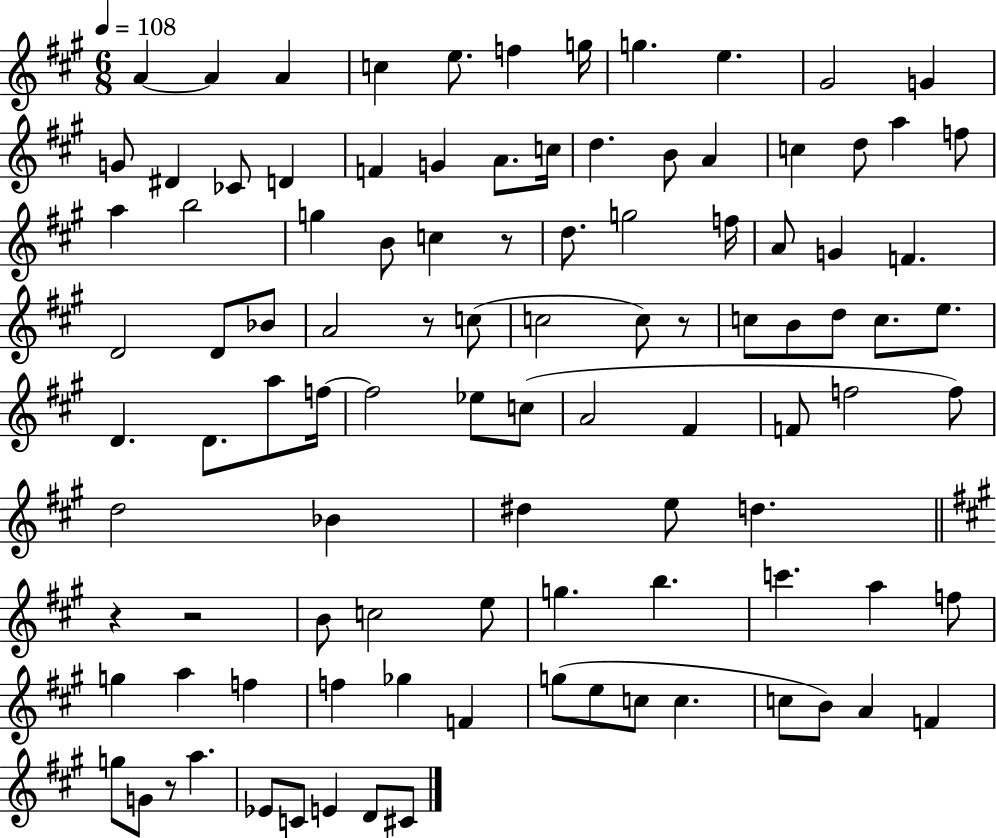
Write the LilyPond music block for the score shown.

{
  \clef treble
  \numericTimeSignature
  \time 6/8
  \key a \major
  \tempo 4 = 108
  a'4~ a'4 a'4 | c''4 e''8. f''4 g''16 | g''4. e''4. | gis'2 g'4 | \break g'8 dis'4 ces'8 d'4 | f'4 g'4 a'8. c''16 | d''4. b'8 a'4 | c''4 d''8 a''4 f''8 | \break a''4 b''2 | g''4 b'8 c''4 r8 | d''8. g''2 f''16 | a'8 g'4 f'4. | \break d'2 d'8 bes'8 | a'2 r8 c''8( | c''2 c''8) r8 | c''8 b'8 d''8 c''8. e''8. | \break d'4. d'8. a''8 f''16~ | f''2 ees''8 c''8( | a'2 fis'4 | f'8 f''2 f''8) | \break d''2 bes'4 | dis''4 e''8 d''4. | \bar "||" \break \key a \major r4 r2 | b'8 c''2 e''8 | g''4. b''4. | c'''4. a''4 f''8 | \break g''4 a''4 f''4 | f''4 ges''4 f'4 | g''8( e''8 c''8 c''4. | c''8 b'8) a'4 f'4 | \break g''8 g'8 r8 a''4. | ees'8 c'8 e'4 d'8 cis'8 | \bar "|."
}